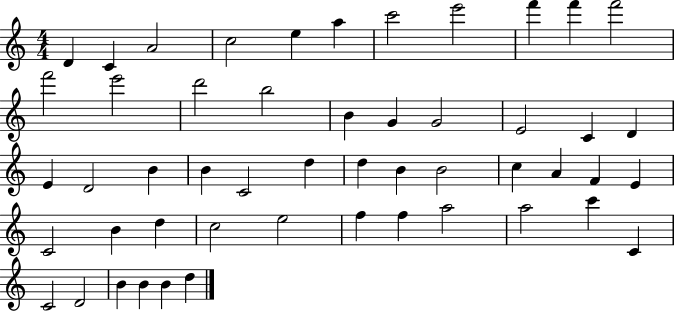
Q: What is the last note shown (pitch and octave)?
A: D5